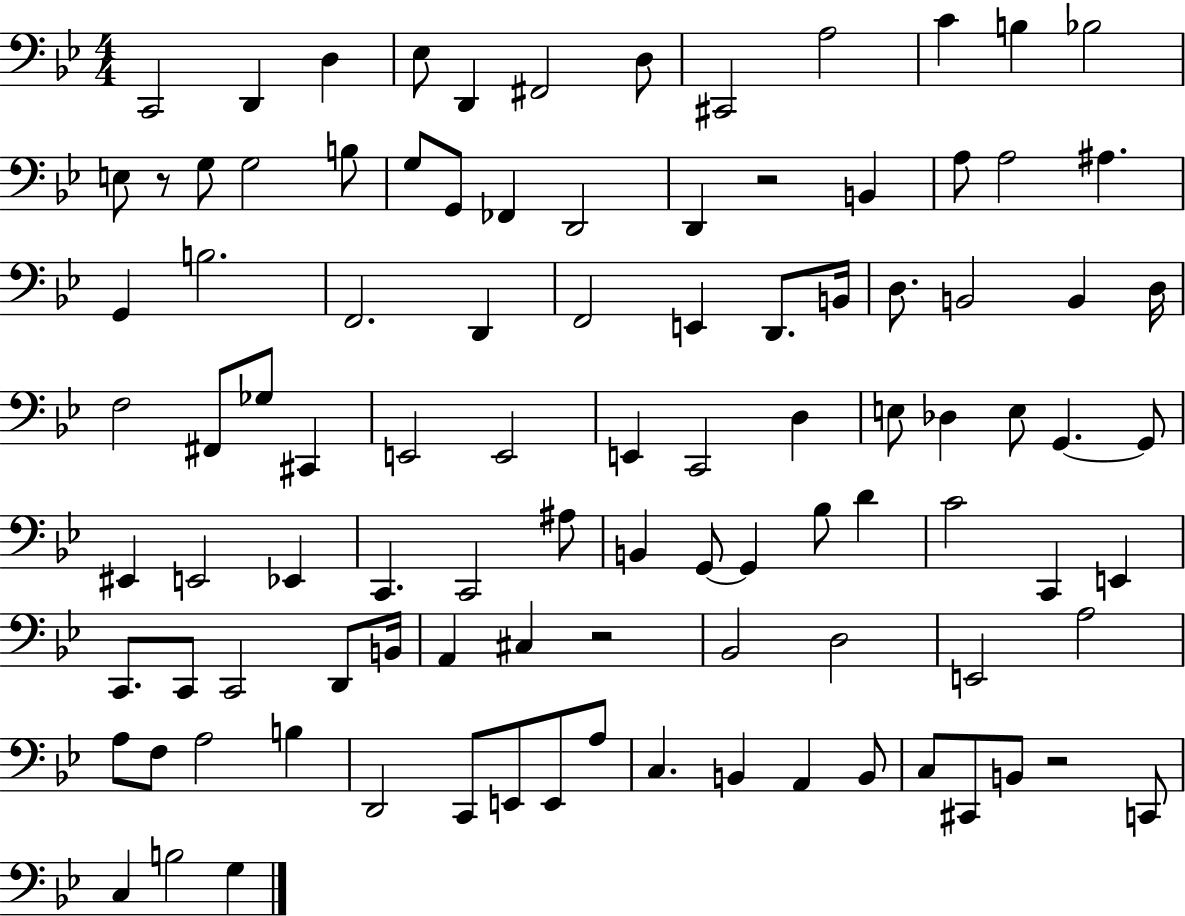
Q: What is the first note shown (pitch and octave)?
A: C2